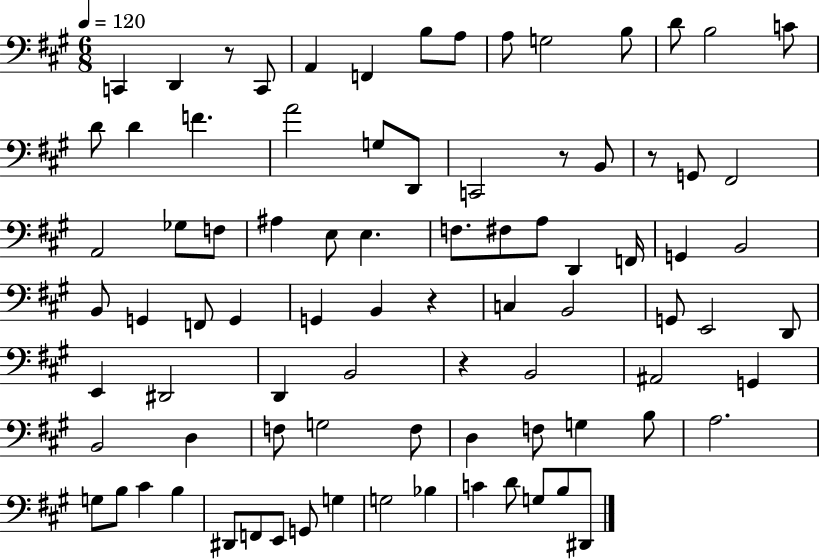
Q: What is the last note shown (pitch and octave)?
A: D#2